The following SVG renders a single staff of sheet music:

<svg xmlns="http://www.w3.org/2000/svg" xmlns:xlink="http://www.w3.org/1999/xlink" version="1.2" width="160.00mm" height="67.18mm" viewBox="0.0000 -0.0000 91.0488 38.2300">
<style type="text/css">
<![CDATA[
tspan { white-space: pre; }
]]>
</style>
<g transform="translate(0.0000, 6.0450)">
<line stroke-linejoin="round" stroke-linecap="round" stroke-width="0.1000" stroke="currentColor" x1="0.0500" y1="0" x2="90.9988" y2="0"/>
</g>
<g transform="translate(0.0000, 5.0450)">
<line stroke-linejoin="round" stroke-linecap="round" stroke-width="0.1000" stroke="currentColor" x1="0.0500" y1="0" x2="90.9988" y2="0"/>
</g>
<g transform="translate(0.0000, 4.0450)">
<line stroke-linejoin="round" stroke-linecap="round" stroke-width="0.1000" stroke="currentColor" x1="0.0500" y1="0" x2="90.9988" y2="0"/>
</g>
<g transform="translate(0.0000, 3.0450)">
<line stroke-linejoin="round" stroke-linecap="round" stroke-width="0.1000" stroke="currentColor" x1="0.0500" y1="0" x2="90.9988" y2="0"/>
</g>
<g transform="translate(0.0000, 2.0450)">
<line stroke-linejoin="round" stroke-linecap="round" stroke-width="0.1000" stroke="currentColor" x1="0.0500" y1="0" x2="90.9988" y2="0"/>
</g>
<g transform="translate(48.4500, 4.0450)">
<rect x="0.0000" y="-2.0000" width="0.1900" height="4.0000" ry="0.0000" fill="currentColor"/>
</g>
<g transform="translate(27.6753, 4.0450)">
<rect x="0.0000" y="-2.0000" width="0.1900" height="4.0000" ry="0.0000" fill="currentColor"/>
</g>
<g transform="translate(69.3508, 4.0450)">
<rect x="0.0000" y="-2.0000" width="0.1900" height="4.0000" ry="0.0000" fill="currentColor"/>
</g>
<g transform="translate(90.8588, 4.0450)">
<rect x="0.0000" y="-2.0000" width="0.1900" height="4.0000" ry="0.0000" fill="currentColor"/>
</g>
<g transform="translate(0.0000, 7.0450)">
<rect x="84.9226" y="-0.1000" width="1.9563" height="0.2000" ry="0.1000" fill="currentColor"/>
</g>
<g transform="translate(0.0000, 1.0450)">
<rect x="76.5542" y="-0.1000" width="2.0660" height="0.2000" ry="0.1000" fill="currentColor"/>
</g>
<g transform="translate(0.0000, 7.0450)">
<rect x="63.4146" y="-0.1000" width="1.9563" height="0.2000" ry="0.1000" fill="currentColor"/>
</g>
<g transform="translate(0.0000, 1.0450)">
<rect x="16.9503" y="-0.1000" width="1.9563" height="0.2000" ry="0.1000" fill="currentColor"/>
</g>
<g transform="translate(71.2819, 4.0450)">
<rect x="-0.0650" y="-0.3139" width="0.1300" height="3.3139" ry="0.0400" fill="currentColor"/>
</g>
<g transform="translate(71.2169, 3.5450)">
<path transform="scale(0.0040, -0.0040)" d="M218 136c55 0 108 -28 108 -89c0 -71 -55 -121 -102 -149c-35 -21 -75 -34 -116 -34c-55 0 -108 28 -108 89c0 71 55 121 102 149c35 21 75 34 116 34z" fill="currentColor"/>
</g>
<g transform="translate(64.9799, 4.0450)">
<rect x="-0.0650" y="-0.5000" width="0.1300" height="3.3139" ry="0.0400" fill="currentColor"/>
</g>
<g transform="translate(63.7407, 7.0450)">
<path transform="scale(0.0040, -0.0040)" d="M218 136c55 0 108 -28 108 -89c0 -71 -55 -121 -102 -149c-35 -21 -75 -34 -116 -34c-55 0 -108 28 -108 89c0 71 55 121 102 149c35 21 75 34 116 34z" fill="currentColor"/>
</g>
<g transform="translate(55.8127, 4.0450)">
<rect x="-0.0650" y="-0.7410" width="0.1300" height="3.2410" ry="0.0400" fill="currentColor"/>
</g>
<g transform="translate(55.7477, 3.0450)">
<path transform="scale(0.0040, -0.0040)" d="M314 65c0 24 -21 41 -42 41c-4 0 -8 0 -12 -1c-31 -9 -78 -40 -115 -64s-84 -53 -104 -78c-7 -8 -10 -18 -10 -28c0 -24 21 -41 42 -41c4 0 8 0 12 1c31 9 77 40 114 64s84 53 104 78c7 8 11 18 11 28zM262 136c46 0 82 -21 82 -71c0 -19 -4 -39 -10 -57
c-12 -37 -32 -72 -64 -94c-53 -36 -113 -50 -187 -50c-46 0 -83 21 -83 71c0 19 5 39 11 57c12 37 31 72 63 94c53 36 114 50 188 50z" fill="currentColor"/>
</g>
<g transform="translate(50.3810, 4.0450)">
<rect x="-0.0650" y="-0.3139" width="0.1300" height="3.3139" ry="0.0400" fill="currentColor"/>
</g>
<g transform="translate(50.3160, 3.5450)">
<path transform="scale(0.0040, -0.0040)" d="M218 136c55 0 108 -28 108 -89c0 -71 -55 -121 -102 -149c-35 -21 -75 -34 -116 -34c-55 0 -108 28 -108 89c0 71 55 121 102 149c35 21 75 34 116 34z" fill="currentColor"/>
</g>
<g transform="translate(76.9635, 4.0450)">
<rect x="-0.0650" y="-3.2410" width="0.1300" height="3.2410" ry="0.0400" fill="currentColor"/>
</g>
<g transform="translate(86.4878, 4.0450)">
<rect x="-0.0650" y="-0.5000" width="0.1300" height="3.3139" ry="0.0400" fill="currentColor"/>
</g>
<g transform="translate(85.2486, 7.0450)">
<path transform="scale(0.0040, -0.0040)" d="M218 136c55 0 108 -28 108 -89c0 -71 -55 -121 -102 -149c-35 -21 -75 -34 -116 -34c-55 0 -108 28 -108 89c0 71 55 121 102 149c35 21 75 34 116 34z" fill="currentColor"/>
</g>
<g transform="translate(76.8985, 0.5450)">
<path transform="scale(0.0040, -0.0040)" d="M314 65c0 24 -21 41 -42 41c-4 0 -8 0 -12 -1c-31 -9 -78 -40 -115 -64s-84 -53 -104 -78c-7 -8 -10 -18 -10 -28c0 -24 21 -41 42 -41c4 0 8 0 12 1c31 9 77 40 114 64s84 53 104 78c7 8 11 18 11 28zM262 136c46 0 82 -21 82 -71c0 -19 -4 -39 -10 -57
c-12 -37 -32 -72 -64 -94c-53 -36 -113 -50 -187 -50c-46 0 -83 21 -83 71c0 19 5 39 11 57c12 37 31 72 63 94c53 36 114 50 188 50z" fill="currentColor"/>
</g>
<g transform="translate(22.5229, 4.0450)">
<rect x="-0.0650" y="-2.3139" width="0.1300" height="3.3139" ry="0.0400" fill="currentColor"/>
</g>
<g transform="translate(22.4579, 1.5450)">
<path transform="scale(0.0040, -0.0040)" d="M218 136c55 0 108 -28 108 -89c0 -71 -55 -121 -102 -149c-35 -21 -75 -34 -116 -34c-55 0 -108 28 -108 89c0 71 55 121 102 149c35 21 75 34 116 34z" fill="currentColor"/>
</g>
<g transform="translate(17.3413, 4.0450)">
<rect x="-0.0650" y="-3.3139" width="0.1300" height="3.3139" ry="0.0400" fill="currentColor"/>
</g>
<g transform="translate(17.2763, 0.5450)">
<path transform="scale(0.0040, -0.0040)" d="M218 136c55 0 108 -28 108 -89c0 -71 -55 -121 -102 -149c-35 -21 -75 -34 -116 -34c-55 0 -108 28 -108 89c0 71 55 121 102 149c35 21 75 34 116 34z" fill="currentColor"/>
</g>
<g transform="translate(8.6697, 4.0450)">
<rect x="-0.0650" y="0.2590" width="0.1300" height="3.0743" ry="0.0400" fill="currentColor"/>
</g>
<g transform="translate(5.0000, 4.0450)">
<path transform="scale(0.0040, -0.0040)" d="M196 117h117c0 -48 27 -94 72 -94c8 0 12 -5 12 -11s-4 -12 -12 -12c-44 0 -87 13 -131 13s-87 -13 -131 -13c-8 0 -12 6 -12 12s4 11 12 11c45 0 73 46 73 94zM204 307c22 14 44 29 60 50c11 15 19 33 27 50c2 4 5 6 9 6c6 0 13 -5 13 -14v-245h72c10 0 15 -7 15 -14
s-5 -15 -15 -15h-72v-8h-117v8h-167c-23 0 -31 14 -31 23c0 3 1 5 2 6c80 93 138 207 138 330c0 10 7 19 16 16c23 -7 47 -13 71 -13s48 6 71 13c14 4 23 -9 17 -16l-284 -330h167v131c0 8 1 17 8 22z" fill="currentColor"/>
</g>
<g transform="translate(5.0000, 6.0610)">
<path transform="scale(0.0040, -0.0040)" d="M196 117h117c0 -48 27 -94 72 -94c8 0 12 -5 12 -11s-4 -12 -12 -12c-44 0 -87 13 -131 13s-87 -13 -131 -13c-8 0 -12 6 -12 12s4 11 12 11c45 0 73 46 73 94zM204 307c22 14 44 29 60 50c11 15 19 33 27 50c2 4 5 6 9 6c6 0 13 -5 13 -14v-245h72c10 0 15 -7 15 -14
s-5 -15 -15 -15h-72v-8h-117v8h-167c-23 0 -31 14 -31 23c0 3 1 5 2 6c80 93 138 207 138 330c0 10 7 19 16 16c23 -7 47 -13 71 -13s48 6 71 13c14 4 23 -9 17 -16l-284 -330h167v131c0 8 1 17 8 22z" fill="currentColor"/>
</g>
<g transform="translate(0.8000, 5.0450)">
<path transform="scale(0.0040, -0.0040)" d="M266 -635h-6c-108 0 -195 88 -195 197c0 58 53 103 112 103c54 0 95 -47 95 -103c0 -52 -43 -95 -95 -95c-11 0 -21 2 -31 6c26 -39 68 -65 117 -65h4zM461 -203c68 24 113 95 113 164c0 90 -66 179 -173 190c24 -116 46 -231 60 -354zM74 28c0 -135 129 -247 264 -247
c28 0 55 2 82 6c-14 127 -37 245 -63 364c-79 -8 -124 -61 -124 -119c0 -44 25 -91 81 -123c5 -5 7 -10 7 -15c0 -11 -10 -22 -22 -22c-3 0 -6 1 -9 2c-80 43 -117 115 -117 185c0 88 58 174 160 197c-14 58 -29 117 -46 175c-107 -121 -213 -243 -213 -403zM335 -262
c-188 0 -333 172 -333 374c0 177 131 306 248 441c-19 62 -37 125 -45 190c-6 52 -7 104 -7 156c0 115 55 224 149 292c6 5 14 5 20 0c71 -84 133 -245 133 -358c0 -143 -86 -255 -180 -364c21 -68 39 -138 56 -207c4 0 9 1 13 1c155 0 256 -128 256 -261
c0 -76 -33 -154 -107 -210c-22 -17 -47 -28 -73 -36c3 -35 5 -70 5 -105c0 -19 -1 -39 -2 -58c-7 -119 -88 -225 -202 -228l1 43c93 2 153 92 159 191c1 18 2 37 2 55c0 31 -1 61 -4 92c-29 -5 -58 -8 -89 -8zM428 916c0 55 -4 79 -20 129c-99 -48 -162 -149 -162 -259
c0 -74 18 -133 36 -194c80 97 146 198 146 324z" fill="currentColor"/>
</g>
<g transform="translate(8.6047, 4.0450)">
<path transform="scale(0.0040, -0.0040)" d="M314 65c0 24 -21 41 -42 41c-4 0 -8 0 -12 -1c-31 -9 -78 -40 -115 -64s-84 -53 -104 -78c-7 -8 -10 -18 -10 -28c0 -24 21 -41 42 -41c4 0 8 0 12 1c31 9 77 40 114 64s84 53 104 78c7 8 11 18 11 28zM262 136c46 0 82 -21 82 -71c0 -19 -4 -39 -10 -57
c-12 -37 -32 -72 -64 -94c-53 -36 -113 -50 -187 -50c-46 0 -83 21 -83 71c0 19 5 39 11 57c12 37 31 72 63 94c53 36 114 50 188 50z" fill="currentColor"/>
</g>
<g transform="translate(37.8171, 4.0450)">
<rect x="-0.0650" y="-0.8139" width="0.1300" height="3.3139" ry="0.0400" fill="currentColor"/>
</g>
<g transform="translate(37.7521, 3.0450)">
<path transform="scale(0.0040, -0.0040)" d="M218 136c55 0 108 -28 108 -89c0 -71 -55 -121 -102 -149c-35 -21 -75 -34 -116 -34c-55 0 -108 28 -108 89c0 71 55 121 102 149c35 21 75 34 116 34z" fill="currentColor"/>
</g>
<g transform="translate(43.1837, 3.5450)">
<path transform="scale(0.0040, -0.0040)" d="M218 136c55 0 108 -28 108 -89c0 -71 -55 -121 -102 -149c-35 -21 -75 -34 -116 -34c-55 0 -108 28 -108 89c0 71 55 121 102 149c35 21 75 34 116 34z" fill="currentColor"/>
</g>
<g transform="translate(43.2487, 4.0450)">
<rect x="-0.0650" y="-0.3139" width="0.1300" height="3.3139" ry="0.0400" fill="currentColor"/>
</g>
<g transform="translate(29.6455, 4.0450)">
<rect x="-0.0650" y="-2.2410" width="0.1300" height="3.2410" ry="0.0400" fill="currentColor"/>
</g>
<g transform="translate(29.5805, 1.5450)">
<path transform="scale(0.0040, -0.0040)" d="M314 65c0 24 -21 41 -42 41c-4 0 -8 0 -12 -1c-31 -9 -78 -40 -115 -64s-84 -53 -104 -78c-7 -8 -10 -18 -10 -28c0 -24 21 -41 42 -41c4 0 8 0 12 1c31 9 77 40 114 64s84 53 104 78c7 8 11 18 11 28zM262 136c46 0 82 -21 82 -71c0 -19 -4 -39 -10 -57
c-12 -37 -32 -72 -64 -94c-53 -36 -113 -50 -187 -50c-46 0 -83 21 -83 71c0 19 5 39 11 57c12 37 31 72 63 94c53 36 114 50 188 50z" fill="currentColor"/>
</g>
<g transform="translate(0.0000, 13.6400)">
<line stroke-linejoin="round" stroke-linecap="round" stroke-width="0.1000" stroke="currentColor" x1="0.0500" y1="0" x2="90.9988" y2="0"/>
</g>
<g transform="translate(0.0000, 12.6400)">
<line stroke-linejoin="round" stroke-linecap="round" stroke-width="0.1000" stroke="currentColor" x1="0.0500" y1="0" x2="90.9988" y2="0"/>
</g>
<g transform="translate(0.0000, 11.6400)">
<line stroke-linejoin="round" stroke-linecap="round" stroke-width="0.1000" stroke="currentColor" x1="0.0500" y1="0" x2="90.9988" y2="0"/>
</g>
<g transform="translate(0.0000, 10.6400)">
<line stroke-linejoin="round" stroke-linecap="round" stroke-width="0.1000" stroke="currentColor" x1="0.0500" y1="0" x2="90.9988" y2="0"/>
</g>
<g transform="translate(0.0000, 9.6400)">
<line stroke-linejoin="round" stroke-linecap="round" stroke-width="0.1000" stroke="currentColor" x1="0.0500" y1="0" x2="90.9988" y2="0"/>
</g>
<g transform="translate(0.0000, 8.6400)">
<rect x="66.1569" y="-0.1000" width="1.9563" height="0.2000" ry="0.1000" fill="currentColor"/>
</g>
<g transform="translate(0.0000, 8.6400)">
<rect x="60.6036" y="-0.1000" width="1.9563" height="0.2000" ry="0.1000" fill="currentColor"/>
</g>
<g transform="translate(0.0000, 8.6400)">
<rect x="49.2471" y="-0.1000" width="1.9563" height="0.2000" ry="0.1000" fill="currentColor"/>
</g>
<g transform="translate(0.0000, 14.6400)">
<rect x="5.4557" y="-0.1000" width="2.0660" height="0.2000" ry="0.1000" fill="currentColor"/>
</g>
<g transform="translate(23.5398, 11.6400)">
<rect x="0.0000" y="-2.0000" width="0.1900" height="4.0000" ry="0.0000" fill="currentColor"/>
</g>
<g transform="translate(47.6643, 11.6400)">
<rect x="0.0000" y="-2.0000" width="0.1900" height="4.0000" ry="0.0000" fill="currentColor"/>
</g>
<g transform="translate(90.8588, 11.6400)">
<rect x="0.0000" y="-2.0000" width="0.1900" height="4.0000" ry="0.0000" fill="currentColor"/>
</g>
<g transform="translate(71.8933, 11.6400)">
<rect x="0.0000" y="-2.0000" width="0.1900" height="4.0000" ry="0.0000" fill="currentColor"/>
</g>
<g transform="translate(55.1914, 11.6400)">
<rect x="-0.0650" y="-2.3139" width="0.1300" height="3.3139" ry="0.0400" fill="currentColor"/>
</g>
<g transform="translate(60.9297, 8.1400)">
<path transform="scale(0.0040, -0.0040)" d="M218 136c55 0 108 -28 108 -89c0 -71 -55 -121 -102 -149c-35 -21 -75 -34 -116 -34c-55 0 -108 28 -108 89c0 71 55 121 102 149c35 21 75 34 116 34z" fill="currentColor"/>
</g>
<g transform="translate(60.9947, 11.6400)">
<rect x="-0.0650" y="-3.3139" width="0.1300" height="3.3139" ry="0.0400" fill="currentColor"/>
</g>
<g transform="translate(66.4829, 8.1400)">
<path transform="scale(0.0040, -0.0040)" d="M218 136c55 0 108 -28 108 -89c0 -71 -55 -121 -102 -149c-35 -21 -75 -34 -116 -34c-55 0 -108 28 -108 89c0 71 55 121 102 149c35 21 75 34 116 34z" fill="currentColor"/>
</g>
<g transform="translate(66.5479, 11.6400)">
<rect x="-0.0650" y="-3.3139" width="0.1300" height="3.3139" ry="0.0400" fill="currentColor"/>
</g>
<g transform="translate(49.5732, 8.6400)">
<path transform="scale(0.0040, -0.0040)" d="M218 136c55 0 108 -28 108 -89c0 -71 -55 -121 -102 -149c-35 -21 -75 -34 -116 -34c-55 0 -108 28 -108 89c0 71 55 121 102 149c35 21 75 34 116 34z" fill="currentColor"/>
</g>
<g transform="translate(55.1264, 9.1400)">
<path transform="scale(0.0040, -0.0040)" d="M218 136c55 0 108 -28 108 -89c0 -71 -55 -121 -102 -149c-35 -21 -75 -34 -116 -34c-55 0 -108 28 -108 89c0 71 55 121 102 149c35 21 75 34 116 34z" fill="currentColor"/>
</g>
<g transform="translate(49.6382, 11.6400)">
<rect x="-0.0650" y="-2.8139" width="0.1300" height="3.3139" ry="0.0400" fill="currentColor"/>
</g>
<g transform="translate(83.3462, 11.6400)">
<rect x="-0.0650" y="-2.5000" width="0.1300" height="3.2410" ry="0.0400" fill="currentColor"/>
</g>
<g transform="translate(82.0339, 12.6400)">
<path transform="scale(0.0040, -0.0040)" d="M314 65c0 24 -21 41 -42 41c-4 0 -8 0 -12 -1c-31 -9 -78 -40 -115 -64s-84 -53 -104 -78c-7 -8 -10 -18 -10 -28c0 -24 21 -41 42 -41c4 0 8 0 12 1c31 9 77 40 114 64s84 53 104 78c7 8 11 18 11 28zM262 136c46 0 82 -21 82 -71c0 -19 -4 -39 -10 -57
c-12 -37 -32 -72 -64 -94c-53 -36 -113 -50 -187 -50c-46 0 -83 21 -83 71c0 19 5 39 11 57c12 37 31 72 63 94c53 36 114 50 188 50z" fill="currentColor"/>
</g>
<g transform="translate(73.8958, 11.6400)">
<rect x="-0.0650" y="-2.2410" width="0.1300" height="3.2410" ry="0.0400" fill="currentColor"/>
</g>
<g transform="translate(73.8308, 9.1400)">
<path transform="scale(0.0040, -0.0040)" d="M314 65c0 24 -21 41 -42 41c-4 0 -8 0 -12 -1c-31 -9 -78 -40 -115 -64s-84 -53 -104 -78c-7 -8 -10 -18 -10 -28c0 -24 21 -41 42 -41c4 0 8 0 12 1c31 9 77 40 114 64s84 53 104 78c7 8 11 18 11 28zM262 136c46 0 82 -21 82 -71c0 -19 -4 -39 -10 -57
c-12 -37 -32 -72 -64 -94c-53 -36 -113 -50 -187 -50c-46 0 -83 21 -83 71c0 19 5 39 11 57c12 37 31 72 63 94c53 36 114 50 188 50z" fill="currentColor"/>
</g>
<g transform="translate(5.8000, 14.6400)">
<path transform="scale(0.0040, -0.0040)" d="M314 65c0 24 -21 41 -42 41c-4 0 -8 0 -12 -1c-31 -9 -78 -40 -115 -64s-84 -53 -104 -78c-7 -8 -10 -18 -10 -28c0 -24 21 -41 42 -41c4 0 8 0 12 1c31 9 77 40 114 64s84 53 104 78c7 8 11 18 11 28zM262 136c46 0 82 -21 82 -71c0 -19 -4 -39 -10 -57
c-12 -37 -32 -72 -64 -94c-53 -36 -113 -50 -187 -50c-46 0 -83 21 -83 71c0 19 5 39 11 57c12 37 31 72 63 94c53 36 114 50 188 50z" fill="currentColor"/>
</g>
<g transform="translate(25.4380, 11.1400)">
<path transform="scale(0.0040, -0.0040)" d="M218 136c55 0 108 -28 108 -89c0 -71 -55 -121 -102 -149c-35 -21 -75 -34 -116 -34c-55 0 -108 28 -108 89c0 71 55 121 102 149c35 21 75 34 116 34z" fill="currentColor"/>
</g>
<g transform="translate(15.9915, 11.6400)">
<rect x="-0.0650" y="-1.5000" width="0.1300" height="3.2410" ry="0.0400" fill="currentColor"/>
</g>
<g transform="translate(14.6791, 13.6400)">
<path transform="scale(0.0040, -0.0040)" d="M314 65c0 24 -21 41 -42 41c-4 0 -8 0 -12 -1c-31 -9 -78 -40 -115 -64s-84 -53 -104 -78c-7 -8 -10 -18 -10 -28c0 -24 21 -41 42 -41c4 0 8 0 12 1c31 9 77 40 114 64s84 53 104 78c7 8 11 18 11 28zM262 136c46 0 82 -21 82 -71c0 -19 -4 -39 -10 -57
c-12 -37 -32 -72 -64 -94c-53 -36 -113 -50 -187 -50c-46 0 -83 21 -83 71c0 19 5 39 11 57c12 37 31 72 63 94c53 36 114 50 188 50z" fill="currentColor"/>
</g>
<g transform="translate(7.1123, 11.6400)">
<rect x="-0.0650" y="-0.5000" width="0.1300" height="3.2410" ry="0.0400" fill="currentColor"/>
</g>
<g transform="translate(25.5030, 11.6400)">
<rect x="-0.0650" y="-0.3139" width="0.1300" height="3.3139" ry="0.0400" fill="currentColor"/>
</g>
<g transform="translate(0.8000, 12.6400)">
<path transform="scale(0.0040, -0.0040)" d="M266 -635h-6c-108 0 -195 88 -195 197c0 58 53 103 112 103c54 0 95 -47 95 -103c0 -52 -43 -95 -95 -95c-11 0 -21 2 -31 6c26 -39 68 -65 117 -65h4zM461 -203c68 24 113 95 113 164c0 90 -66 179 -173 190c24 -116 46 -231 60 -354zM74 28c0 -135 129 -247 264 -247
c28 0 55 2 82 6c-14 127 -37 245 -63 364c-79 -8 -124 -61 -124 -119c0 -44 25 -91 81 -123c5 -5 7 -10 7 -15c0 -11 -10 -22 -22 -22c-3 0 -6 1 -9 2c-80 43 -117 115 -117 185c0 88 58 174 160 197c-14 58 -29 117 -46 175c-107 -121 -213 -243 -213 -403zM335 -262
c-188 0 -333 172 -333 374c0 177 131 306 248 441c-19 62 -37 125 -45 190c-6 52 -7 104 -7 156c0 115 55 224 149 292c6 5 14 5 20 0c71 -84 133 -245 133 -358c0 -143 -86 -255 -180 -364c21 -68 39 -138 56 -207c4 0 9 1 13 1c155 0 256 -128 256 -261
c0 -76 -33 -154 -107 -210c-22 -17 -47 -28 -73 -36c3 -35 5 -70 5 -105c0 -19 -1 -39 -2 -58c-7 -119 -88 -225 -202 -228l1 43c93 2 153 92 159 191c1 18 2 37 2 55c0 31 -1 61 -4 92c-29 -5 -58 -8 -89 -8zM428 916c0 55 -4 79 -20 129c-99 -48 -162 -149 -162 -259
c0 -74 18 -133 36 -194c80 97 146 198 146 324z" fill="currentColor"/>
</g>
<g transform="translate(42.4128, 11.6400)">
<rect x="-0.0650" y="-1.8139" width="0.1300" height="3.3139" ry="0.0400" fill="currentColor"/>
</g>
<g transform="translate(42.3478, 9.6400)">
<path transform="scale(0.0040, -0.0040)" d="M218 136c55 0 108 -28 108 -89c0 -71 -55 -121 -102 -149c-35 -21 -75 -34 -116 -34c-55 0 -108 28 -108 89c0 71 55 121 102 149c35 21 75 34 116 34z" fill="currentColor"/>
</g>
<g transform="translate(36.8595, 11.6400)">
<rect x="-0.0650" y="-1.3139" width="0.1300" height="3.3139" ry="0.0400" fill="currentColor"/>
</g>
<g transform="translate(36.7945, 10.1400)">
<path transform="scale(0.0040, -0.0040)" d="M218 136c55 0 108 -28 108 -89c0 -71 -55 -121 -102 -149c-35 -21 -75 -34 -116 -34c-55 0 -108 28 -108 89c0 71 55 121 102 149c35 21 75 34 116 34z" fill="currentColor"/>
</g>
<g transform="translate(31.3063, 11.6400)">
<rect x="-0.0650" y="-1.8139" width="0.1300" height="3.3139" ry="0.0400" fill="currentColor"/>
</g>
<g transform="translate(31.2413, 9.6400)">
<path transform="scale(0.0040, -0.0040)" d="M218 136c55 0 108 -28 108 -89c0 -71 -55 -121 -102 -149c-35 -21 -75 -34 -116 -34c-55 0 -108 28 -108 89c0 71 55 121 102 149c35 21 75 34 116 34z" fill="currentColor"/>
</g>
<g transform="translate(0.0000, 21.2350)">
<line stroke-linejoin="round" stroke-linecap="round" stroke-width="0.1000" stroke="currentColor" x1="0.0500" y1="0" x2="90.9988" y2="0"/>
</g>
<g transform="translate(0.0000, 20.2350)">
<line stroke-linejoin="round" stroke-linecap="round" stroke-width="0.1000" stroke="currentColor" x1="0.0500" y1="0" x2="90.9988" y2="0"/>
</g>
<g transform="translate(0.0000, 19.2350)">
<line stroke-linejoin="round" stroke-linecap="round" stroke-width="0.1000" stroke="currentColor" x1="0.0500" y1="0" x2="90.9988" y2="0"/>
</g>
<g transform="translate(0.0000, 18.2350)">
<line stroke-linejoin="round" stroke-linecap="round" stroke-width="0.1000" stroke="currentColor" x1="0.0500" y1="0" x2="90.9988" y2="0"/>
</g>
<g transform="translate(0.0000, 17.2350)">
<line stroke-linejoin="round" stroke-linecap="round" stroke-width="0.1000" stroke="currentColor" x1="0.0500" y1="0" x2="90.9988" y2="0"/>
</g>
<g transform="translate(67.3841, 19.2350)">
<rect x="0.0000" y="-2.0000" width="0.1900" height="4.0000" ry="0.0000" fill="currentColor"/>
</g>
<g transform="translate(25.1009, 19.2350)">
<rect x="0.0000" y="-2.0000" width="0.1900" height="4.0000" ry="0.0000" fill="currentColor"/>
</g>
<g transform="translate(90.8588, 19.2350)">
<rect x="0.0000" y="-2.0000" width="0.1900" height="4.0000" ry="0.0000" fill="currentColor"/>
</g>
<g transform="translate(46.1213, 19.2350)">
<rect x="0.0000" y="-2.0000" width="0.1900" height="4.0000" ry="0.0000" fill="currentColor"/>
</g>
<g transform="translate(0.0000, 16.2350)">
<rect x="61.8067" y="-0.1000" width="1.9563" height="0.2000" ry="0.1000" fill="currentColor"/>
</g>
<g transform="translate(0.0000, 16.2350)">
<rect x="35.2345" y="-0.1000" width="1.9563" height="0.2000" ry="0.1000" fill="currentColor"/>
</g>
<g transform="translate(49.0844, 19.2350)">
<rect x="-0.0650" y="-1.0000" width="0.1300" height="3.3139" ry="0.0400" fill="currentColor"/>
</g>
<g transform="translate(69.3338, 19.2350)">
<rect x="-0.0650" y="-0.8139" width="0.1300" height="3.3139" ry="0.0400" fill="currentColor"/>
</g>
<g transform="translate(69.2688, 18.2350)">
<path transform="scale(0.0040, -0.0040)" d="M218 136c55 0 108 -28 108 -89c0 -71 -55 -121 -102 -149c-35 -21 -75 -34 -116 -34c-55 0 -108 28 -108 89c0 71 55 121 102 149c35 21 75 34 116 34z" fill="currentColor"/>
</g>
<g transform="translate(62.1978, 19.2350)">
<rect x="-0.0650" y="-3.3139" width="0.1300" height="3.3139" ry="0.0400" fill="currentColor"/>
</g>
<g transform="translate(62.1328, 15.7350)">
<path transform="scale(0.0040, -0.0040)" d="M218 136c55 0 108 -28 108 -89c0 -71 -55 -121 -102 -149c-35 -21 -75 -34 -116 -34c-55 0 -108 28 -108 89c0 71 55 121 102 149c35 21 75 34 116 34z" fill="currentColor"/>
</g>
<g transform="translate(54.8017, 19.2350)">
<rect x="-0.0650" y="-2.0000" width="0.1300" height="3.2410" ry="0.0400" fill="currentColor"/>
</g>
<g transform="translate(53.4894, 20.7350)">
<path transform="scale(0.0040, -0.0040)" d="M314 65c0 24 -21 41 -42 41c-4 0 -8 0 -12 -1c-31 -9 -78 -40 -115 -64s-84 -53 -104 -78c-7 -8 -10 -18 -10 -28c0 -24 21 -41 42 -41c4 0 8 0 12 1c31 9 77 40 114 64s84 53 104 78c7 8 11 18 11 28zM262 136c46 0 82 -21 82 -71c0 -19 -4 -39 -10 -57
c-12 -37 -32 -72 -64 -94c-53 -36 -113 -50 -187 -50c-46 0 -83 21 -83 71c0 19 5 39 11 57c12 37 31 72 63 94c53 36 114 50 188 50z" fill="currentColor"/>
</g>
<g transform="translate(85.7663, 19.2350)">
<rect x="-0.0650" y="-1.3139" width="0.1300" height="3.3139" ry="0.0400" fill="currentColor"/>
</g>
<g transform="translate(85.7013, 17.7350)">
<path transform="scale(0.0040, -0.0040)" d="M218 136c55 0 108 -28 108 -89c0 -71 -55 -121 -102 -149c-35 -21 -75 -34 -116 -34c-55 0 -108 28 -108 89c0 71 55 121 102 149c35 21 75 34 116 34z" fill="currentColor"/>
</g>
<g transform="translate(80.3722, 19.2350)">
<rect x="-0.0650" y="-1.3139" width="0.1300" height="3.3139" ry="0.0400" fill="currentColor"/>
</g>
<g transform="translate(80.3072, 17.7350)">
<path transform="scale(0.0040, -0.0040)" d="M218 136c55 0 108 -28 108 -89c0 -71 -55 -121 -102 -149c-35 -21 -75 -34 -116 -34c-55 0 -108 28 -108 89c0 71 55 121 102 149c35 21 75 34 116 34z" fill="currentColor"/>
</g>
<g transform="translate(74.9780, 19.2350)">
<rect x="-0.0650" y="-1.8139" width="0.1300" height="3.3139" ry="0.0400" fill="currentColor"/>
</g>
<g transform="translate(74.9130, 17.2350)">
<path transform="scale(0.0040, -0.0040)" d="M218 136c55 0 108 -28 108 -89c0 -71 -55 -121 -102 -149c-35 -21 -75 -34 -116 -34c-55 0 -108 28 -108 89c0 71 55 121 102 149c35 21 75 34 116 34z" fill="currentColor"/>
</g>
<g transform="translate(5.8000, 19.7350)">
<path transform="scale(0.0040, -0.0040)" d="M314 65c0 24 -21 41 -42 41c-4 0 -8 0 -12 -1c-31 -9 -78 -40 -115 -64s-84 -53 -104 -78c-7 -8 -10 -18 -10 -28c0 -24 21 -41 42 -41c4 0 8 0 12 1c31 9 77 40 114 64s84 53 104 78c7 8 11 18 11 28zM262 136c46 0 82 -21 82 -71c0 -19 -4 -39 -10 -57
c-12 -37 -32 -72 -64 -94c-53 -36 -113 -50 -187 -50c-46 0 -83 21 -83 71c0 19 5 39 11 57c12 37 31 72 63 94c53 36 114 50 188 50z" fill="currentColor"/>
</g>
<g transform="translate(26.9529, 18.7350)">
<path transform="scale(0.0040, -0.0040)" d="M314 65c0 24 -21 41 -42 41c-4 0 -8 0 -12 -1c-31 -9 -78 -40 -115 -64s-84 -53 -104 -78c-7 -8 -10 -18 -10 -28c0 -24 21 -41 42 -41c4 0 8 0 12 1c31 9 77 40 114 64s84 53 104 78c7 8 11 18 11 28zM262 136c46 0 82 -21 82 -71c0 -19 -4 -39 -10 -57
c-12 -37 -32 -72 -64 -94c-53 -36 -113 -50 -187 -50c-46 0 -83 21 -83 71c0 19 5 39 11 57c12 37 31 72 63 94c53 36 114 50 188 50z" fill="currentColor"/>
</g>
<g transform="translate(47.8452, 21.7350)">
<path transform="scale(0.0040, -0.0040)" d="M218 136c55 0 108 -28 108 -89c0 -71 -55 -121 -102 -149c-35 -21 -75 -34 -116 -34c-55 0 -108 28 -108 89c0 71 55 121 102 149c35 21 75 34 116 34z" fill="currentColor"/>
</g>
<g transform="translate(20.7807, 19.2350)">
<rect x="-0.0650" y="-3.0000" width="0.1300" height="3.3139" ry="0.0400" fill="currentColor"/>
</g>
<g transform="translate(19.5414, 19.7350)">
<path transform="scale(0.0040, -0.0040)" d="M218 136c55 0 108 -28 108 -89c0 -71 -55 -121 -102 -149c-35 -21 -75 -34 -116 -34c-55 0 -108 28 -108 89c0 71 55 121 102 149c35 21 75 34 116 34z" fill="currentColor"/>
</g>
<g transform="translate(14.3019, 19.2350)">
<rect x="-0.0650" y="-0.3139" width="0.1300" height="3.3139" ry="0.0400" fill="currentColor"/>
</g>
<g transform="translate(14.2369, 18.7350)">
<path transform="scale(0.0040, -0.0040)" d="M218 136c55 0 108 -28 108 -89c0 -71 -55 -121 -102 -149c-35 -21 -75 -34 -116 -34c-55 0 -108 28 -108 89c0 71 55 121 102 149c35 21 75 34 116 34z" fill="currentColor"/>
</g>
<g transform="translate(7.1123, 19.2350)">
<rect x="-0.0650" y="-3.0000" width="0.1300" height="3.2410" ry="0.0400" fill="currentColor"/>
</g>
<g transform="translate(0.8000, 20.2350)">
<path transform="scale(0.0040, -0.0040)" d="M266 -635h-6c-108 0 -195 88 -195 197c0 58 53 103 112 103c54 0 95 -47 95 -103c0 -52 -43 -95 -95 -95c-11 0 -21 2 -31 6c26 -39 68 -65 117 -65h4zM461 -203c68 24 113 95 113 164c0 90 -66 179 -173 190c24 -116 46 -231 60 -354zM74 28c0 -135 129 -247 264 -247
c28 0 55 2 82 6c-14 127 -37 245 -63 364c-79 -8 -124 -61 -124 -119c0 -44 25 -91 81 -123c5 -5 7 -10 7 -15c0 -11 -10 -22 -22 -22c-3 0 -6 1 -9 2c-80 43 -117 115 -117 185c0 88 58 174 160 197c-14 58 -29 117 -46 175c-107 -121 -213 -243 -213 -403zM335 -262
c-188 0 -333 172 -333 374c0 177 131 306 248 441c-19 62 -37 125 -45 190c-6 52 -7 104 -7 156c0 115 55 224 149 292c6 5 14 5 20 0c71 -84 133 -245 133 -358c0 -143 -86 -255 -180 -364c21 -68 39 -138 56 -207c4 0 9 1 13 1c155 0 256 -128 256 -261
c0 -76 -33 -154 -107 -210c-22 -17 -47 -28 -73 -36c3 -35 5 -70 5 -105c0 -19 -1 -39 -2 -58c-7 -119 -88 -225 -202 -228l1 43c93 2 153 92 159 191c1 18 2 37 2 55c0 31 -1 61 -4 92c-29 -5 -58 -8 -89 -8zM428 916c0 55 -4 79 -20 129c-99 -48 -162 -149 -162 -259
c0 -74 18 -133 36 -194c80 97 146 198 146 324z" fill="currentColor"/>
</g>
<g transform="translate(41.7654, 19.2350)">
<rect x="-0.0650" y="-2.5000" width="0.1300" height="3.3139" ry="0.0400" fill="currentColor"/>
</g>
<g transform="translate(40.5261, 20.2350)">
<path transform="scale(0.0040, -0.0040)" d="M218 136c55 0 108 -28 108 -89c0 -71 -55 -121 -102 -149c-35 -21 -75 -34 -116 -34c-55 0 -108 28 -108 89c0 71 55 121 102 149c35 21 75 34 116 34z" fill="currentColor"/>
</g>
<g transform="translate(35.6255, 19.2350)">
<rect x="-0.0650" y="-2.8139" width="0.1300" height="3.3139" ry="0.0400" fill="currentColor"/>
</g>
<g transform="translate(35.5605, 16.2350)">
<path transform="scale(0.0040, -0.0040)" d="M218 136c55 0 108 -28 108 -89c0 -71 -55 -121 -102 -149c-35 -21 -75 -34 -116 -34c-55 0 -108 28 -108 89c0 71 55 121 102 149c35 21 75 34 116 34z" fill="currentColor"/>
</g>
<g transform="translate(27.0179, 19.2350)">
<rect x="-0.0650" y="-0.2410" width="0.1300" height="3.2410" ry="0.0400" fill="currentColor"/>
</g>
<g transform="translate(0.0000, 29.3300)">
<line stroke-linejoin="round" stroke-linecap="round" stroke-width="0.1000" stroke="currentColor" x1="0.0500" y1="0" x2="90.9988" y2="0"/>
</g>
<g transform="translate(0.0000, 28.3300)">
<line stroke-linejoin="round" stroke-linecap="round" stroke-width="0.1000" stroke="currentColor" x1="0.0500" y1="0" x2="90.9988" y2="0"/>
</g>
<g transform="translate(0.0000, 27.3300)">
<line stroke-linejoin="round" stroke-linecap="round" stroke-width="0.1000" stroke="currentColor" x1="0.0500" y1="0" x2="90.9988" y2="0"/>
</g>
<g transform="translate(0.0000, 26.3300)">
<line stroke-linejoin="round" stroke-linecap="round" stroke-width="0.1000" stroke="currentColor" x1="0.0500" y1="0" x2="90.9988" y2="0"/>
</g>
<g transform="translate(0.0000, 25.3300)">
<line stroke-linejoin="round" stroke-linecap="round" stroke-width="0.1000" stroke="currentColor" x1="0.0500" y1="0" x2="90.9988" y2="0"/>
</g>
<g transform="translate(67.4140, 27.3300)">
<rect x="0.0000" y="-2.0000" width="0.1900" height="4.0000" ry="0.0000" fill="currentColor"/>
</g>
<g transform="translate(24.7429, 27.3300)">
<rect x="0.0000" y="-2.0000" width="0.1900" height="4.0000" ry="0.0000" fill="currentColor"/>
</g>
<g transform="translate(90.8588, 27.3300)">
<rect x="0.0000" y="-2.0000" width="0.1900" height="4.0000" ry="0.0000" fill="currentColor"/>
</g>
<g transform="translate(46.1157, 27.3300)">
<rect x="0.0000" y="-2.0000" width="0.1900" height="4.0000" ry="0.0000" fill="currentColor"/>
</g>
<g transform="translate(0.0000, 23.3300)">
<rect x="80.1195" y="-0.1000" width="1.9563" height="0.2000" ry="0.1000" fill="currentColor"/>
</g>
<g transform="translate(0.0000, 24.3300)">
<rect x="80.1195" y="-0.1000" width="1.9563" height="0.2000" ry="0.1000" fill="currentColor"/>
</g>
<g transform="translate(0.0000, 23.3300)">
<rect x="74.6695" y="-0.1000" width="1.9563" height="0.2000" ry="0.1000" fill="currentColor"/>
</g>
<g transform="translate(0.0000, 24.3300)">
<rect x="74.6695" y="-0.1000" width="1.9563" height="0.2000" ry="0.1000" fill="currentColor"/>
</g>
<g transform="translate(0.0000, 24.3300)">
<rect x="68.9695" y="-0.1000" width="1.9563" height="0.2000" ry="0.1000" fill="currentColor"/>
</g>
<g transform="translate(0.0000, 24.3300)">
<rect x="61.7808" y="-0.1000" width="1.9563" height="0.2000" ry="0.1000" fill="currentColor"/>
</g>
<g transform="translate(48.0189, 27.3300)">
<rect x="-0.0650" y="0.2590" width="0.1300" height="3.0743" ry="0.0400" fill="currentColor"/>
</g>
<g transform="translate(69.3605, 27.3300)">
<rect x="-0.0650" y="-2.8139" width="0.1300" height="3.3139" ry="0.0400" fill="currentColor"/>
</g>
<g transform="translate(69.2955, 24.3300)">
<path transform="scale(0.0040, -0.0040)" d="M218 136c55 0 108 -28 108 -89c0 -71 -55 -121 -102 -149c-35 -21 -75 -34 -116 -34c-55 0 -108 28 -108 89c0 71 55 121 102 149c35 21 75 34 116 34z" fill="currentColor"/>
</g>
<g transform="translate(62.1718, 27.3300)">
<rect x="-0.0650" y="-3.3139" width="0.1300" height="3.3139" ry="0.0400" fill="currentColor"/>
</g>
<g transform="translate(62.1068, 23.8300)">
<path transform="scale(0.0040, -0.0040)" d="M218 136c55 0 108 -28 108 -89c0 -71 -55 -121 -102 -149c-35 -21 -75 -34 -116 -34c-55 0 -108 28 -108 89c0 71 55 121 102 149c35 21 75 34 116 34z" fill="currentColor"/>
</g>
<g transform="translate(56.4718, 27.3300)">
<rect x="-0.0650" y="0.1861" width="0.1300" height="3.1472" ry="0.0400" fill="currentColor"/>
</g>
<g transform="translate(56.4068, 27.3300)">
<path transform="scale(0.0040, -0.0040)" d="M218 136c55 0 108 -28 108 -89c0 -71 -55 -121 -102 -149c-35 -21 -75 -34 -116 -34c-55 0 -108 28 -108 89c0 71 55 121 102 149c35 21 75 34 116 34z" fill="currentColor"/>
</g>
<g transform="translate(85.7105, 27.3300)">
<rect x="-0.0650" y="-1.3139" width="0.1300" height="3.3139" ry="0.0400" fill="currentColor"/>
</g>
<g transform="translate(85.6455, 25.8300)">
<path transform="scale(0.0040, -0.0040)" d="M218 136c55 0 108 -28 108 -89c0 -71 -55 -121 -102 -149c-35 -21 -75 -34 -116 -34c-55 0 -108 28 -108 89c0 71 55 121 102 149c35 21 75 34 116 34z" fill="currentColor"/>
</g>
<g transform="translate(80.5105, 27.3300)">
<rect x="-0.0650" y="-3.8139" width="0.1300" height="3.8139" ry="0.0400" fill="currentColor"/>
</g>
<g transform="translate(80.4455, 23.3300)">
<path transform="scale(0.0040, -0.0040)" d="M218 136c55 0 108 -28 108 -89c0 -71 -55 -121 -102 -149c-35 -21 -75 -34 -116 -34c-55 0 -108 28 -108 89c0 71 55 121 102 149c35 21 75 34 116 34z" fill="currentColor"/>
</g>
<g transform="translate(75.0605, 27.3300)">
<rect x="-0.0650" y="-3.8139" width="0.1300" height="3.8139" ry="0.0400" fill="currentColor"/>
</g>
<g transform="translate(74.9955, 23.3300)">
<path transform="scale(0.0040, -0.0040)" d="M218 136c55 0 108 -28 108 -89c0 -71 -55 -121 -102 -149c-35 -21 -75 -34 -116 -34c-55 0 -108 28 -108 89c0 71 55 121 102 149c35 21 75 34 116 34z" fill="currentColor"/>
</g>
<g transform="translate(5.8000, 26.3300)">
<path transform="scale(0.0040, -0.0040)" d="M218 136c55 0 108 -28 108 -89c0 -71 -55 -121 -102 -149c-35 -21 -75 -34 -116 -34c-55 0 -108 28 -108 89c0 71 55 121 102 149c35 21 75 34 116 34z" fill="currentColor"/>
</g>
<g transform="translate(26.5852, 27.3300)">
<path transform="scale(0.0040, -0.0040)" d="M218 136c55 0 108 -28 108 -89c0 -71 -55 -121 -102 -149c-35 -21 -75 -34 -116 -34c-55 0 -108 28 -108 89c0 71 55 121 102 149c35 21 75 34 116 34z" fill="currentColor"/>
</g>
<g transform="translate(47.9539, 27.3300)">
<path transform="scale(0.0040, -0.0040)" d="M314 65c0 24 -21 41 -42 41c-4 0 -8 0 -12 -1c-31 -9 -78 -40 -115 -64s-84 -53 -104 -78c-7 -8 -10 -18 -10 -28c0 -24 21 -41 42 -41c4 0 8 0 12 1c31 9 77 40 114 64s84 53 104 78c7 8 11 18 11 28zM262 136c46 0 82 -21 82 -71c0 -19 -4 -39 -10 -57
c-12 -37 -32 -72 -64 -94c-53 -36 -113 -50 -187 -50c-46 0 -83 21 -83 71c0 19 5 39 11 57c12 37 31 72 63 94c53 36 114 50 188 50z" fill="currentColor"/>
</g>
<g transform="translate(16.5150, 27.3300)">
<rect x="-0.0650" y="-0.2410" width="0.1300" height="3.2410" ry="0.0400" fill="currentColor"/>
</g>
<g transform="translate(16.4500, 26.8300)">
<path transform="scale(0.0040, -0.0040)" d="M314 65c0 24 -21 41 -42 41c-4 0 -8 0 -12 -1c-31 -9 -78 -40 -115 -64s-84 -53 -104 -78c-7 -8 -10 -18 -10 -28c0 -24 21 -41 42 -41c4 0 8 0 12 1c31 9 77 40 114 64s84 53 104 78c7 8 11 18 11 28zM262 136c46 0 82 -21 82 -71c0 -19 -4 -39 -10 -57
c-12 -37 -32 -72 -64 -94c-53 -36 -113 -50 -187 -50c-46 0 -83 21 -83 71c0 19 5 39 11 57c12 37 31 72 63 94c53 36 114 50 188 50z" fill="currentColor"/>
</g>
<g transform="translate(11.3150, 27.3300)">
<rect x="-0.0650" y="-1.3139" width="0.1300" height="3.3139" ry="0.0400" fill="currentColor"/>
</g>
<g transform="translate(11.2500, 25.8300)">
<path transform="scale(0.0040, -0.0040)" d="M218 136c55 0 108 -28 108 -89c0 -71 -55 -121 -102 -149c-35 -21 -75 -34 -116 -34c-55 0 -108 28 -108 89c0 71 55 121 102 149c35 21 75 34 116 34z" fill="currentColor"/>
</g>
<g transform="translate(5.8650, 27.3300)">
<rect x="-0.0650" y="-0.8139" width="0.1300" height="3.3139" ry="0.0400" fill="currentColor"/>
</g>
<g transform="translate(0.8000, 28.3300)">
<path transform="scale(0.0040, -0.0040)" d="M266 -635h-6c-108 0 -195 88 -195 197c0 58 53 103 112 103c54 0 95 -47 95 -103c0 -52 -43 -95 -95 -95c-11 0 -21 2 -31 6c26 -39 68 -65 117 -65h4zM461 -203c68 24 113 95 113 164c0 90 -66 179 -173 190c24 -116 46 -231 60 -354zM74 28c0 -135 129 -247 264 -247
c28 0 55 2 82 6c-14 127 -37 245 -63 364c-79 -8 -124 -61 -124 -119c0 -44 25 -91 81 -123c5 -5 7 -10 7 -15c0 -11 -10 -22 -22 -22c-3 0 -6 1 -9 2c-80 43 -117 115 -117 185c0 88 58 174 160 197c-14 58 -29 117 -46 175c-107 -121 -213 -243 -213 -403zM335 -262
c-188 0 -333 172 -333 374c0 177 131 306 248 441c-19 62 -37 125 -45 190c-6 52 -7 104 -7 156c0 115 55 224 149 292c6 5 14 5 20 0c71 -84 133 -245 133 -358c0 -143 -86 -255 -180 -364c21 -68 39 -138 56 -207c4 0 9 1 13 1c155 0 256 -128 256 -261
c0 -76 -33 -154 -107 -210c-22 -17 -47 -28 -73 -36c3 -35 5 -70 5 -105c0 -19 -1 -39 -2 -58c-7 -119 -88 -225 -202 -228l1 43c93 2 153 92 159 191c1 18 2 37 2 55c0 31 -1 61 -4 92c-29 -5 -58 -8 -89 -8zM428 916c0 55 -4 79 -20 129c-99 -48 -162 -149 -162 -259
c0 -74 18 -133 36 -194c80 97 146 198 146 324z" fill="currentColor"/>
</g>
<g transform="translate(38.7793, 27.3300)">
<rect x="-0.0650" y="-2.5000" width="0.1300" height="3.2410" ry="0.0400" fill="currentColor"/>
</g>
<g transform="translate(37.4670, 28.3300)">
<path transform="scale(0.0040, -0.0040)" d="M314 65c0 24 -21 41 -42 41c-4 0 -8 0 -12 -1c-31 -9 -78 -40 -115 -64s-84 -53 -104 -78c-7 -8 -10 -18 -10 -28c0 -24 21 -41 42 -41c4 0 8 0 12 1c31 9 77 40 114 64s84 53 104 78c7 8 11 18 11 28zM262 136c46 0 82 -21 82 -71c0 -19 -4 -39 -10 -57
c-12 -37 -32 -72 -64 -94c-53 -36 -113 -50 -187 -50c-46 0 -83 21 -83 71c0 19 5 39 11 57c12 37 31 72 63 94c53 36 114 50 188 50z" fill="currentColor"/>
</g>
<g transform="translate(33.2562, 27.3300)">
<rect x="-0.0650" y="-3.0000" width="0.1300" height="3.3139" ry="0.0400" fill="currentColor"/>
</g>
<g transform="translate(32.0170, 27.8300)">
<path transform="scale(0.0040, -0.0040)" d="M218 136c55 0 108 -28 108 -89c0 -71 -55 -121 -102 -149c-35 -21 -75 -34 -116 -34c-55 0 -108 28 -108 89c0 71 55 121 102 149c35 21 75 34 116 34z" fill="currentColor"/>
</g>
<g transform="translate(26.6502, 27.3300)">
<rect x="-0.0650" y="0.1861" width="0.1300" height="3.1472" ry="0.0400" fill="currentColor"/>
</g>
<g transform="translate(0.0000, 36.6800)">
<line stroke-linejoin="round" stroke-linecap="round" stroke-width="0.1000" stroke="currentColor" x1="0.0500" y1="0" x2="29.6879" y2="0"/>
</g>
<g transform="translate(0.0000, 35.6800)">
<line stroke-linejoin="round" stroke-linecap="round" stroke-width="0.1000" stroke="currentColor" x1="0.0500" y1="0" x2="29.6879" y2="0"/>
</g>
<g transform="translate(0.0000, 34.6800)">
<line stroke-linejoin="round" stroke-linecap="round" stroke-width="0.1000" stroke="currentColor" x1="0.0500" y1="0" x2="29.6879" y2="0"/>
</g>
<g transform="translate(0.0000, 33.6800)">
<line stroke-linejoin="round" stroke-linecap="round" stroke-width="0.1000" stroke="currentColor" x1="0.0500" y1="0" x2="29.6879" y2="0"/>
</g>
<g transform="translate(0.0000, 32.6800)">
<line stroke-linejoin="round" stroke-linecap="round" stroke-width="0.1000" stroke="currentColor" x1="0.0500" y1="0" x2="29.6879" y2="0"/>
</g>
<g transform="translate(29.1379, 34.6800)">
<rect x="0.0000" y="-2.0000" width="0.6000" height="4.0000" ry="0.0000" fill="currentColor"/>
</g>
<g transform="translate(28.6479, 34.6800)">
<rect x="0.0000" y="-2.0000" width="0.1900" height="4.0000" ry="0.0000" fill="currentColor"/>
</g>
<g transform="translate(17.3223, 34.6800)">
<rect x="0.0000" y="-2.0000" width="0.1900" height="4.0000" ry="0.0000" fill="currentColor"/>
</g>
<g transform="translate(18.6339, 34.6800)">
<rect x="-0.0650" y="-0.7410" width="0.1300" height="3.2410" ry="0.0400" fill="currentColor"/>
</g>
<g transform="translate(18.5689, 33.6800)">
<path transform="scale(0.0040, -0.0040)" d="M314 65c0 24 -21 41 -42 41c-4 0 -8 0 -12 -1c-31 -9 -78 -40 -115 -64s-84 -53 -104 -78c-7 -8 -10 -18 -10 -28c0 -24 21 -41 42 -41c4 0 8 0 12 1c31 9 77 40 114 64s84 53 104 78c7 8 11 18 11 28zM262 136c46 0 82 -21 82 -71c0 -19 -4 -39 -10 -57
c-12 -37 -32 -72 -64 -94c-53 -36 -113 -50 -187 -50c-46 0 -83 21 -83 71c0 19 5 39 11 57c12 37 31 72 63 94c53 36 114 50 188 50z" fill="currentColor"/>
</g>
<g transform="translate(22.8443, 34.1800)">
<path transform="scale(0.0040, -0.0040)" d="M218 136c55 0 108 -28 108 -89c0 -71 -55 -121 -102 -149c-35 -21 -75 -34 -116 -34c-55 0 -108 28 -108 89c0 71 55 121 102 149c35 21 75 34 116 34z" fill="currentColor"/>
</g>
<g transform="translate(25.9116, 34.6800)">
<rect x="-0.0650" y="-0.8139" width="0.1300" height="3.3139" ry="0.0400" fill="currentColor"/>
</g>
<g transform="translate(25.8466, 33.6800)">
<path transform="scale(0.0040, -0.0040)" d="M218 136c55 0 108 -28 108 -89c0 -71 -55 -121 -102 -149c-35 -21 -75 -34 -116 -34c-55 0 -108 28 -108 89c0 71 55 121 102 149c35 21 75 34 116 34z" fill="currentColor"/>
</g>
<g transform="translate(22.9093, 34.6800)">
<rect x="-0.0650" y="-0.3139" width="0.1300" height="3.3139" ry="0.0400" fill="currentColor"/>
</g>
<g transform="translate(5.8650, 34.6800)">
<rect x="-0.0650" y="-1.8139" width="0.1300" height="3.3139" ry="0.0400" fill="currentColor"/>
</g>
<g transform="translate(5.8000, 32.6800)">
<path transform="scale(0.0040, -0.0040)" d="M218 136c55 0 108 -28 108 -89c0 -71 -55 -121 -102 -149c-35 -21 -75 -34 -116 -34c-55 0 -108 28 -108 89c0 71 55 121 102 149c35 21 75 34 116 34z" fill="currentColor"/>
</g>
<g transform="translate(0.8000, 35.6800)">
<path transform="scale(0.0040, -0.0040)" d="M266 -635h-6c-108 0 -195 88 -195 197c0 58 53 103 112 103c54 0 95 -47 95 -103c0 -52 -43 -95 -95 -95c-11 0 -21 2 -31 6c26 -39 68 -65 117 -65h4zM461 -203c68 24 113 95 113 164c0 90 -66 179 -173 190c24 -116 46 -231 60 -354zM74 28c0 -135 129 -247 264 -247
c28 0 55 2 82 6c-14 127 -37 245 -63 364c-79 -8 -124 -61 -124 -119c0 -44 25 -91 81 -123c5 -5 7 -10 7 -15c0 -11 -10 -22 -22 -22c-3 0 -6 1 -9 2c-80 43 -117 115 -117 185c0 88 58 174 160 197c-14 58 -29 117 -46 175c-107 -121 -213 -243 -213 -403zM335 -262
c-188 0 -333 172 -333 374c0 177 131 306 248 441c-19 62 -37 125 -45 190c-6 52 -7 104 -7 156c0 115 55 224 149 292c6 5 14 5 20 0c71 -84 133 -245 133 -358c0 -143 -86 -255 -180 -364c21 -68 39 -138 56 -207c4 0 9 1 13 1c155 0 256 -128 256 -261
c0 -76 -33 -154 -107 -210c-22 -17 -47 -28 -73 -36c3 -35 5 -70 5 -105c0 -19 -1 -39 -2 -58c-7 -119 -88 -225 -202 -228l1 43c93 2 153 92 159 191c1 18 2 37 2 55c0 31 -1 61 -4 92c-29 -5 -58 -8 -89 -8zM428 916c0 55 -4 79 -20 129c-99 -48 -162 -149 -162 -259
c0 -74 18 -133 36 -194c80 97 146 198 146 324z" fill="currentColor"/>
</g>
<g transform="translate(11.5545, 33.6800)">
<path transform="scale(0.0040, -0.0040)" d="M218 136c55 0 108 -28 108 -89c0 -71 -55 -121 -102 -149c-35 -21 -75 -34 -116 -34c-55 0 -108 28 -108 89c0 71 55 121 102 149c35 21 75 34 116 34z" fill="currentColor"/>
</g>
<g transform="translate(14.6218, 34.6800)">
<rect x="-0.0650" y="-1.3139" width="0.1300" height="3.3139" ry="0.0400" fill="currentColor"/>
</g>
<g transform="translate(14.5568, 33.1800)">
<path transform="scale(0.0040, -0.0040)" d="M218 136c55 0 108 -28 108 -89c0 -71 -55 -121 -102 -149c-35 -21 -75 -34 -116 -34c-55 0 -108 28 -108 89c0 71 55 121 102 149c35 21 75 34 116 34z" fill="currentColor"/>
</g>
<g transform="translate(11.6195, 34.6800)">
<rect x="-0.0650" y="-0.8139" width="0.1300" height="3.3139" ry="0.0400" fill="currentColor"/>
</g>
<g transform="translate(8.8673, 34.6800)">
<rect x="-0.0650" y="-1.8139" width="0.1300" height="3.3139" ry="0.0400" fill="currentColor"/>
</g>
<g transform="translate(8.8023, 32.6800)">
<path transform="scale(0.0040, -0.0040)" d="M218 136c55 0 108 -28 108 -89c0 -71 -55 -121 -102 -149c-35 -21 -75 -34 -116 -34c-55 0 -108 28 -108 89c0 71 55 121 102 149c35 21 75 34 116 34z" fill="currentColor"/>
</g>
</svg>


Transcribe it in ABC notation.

X:1
T:
M:4/4
L:1/8
K:C
B4 b2 g2 | g4 d2 c2 | c2 d4 C2 | c2 b4 C2 |
C4 E4 | c2 f2 e2 f2 | a2 g2 b2 b2 | g4 G4 |
A4 c2 A2 | c4 a2 G2 | D2 F4 b2 | d2 f2 e2 e2 |
d2 e2 c4 | B2 A2 G4 | B4 B2 b2 | a2 c'2 c'2 e2 |
f2 f2 d2 e2 | d4 c2 d2 |]